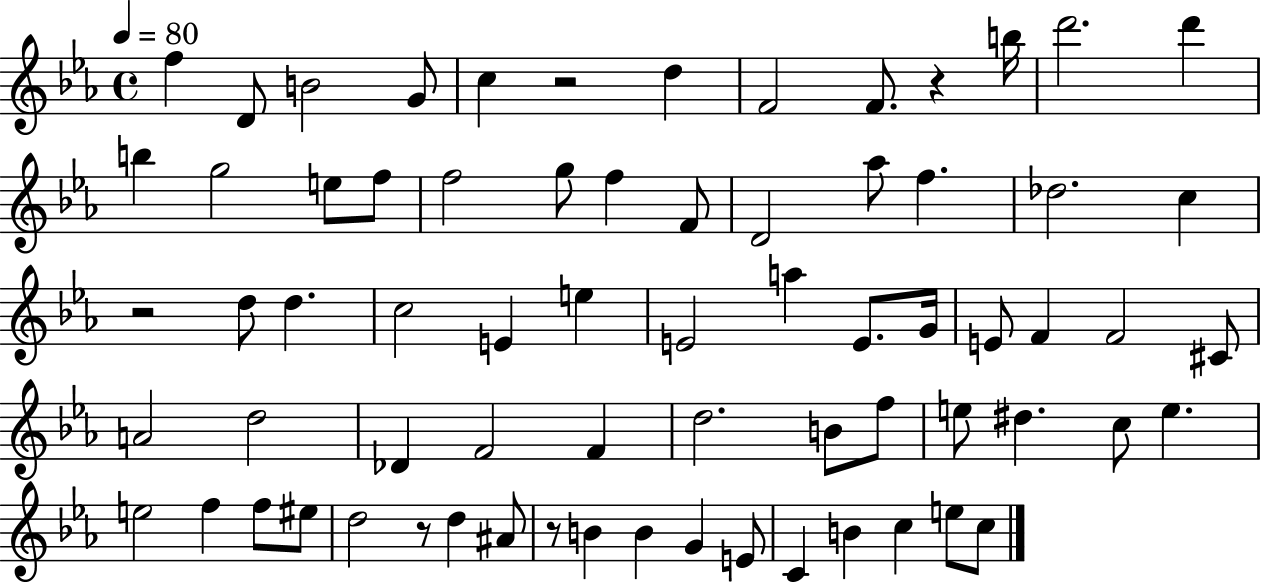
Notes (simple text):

F5/q D4/e B4/h G4/e C5/q R/h D5/q F4/h F4/e. R/q B5/s D6/h. D6/q B5/q G5/h E5/e F5/e F5/h G5/e F5/q F4/e D4/h Ab5/e F5/q. Db5/h. C5/q R/h D5/e D5/q. C5/h E4/q E5/q E4/h A5/q E4/e. G4/s E4/e F4/q F4/h C#4/e A4/h D5/h Db4/q F4/h F4/q D5/h. B4/e F5/e E5/e D#5/q. C5/e E5/q. E5/h F5/q F5/e E#5/e D5/h R/e D5/q A#4/e R/e B4/q B4/q G4/q E4/e C4/q B4/q C5/q E5/e C5/e